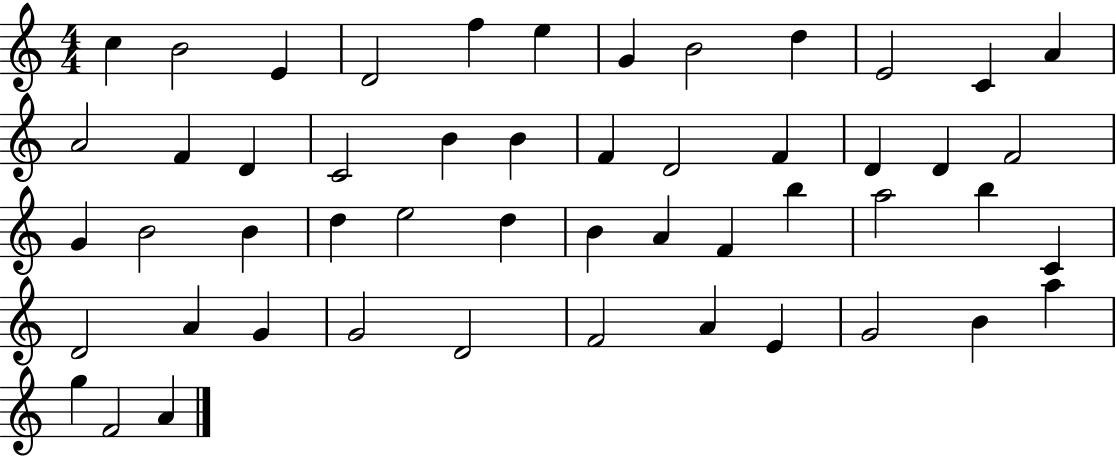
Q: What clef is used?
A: treble